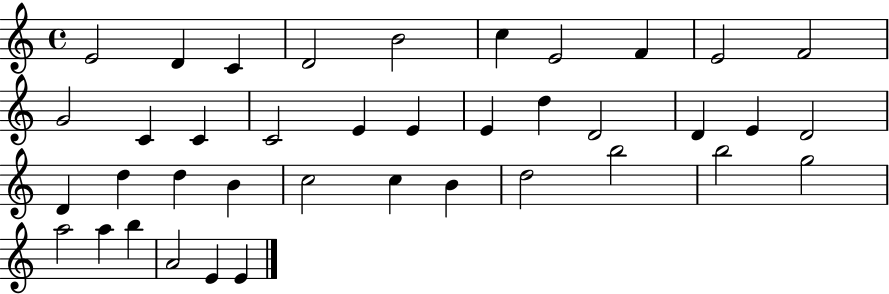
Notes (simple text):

E4/h D4/q C4/q D4/h B4/h C5/q E4/h F4/q E4/h F4/h G4/h C4/q C4/q C4/h E4/q E4/q E4/q D5/q D4/h D4/q E4/q D4/h D4/q D5/q D5/q B4/q C5/h C5/q B4/q D5/h B5/h B5/h G5/h A5/h A5/q B5/q A4/h E4/q E4/q